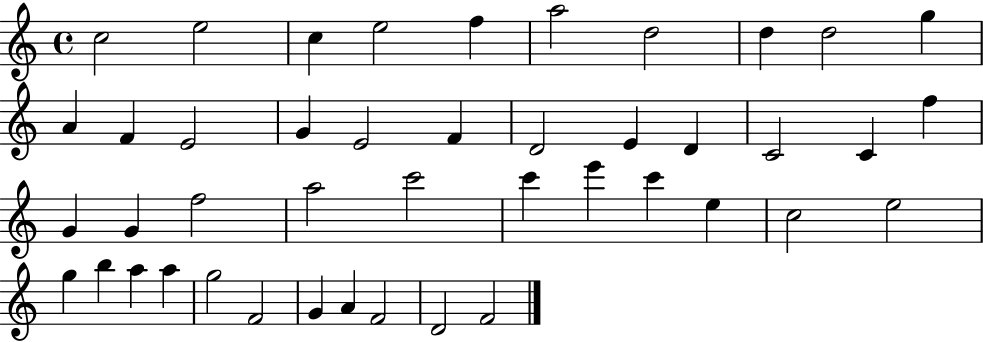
C5/h E5/h C5/q E5/h F5/q A5/h D5/h D5/q D5/h G5/q A4/q F4/q E4/h G4/q E4/h F4/q D4/h E4/q D4/q C4/h C4/q F5/q G4/q G4/q F5/h A5/h C6/h C6/q E6/q C6/q E5/q C5/h E5/h G5/q B5/q A5/q A5/q G5/h F4/h G4/q A4/q F4/h D4/h F4/h